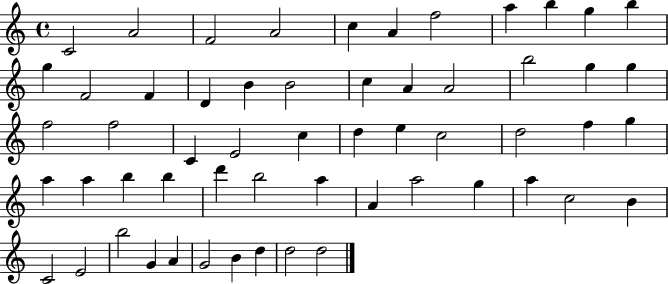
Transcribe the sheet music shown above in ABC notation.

X:1
T:
M:C
L:1/8
K:C
C4 A4 | F4 A4 | c2 A2 f4 | a2 b2 g2 b2 |
g2 F4 F2 | D2 B2 B4 | c2 A2 A4 | b4 g2 g2 |
f4 f4 | C2 E4 c2 | d2 e2 c4 | d4 f2 g2 |
a2 a2 b2 b2 | d'2 b4 a2 | A2 a4 g2 | a2 c4 B2 |
C4 E4 | b4 G2 A2 | G4 B2 d2 | d4 d4 |]